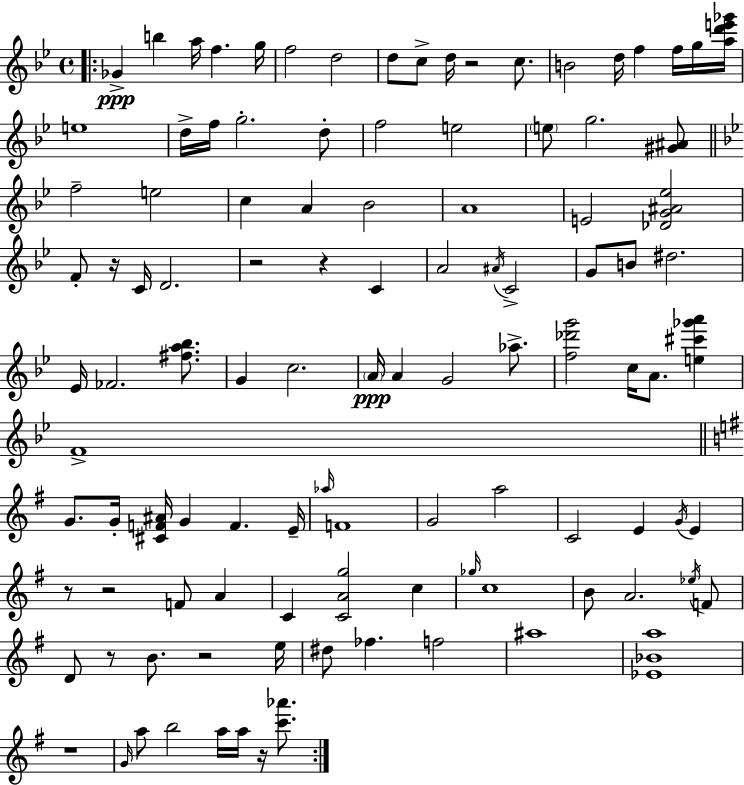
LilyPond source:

{
  \clef treble
  \time 4/4
  \defaultTimeSignature
  \key bes \major
  \repeat volta 2 { \bar ".|:" ges'4->\ppp b''4 a''16 f''4. g''16 | f''2 d''2 | d''8 c''8-> d''16 r2 c''8. | b'2 d''16 f''4 f''16 g''16 <a'' d''' e''' ges'''>16 | \break e''1 | d''16-> f''16 g''2.-. d''8-. | f''2 e''2 | \parenthesize e''8 g''2. <gis' ais'>8 | \break \bar "||" \break \key g \minor f''2-- e''2 | c''4 a'4 bes'2 | a'1 | e'2 <des' g' ais' ees''>2 | \break f'8-. r16 c'16 d'2. | r2 r4 c'4 | a'2 \acciaccatura { ais'16 } c'2-> | g'8 b'8 dis''2. | \break ees'16 fes'2. <fis'' a'' bes''>8. | g'4 c''2. | \parenthesize a'16\ppp a'4 g'2 aes''8.-> | <f'' des''' g'''>2 c''16 a'8. <e'' cis''' ges''' a'''>4 | \break f'1-> | \bar "||" \break \key g \major g'8. g'16-. <cis' f' ais'>16 g'4 f'4. e'16-- | \grace { aes''16 } f'1 | g'2 a''2 | c'2 e'4 \acciaccatura { g'16 } e'4 | \break r8 r2 f'8 a'4 | c'4 <c' a' g''>2 c''4 | \grace { ges''16 } c''1 | b'8 a'2. \acciaccatura { ees''16 } f'8 | \break d'8 r8 b'8. r2 e''16 | dis''8 fes''4. f''2 | ais''1 | <ees' bes' a''>1 | \break r1 | \grace { g'16 } a''8 b''2 a''16 a''16 r16 <c''' aes'''>8. | }
}